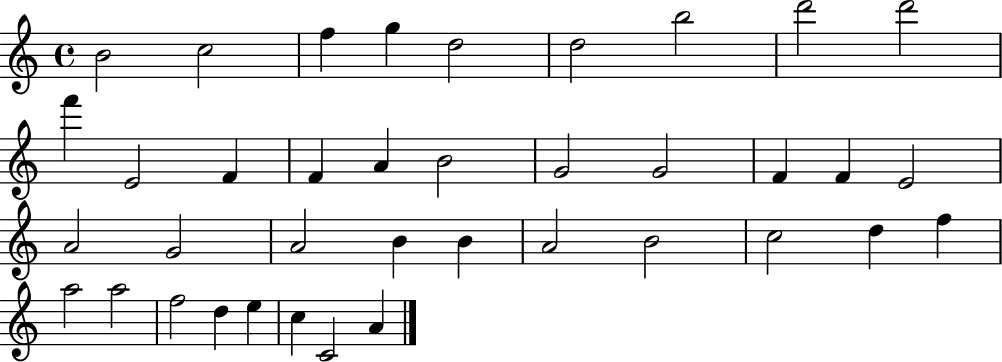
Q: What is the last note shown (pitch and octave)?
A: A4